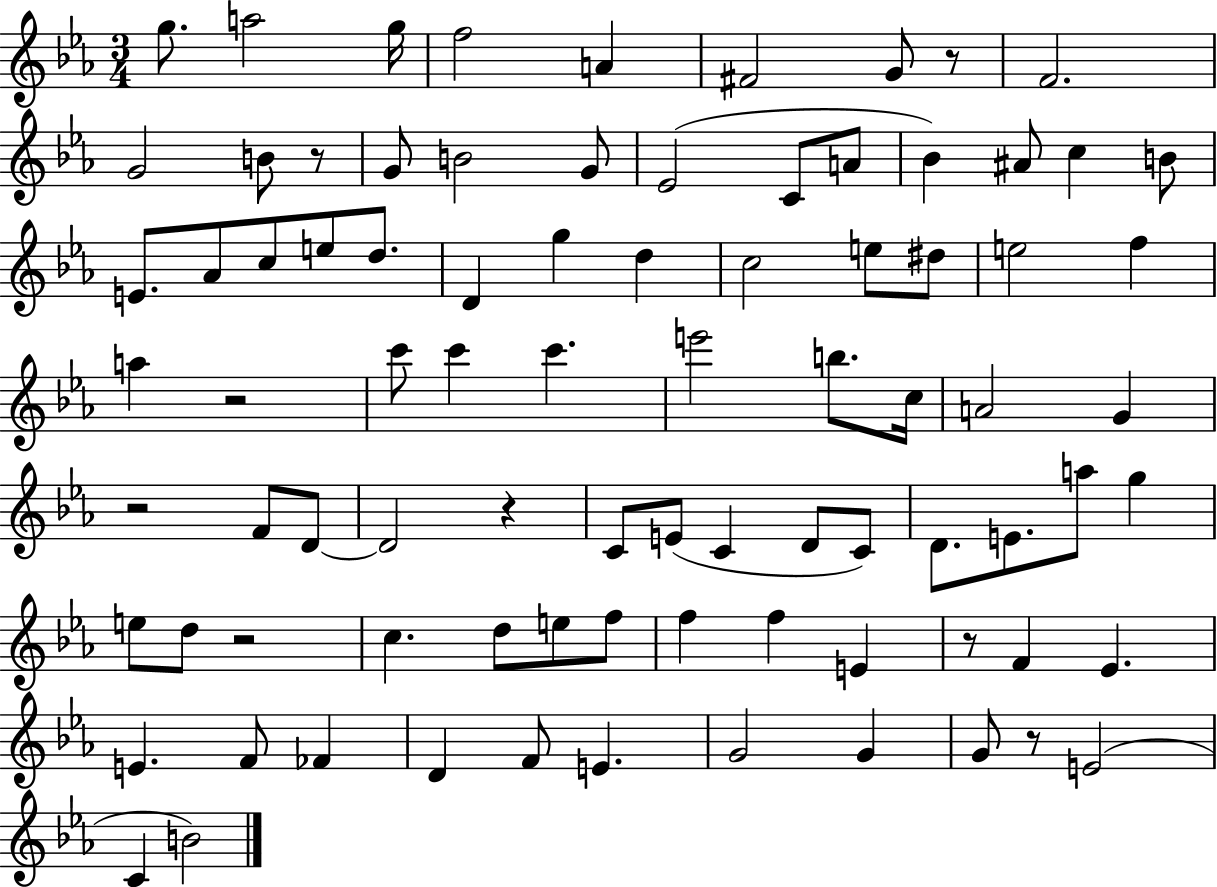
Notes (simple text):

G5/e. A5/h G5/s F5/h A4/q F#4/h G4/e R/e F4/h. G4/h B4/e R/e G4/e B4/h G4/e Eb4/h C4/e A4/e Bb4/q A#4/e C5/q B4/e E4/e. Ab4/e C5/e E5/e D5/e. D4/q G5/q D5/q C5/h E5/e D#5/e E5/h F5/q A5/q R/h C6/e C6/q C6/q. E6/h B5/e. C5/s A4/h G4/q R/h F4/e D4/e D4/h R/q C4/e E4/e C4/q D4/e C4/e D4/e. E4/e. A5/e G5/q E5/e D5/e R/h C5/q. D5/e E5/e F5/e F5/q F5/q E4/q R/e F4/q Eb4/q. E4/q. F4/e Fb4/q D4/q F4/e E4/q. G4/h G4/q G4/e R/e E4/h C4/q B4/h